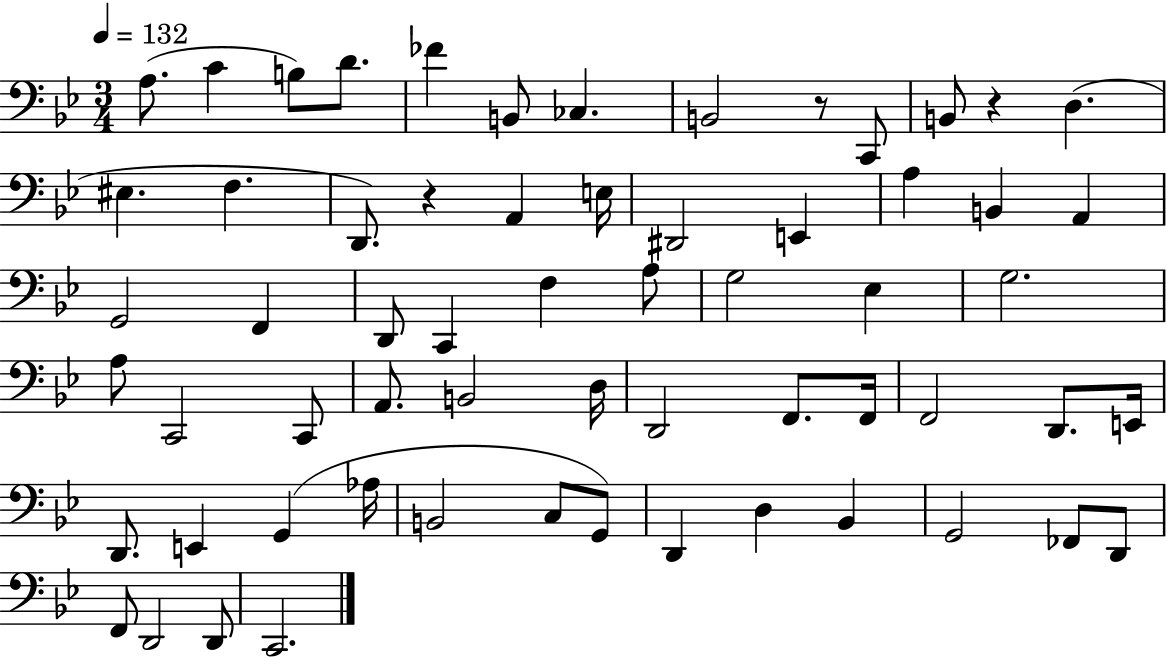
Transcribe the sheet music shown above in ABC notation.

X:1
T:
M:3/4
L:1/8
Q:1/4=132
K:Bb clef=bass
(A,3/2 C2 =B,) D3/2 | _F2 =B,, _C,3 | =B,,4 z C,, | =B,, z2 (D,3 |
^E,3 F,3 | D,,3/2) z2 A,,2 =E,/2 | ^D,,4 =E,,2 | A,2 =B,,2 A,,2 |
G,,4 F,,2 | D,, C,,2 F,2 A, | G,4 E,2 | G,6 |
A, C,,4 C,, | A,,3/2 =B,,4 D,/2 | D,,4 F,,3/2 F,,/2 | F,,4 D,,3/2 =E,,/2 |
D,,3/2 =E,,2 (G,,2 _A,/2 | =B,,4 C, G,,) | D,,2 D,2 B,,2 | G,,4 _F,, D,, |
F,, D,,4 D,, | C,,6 |]